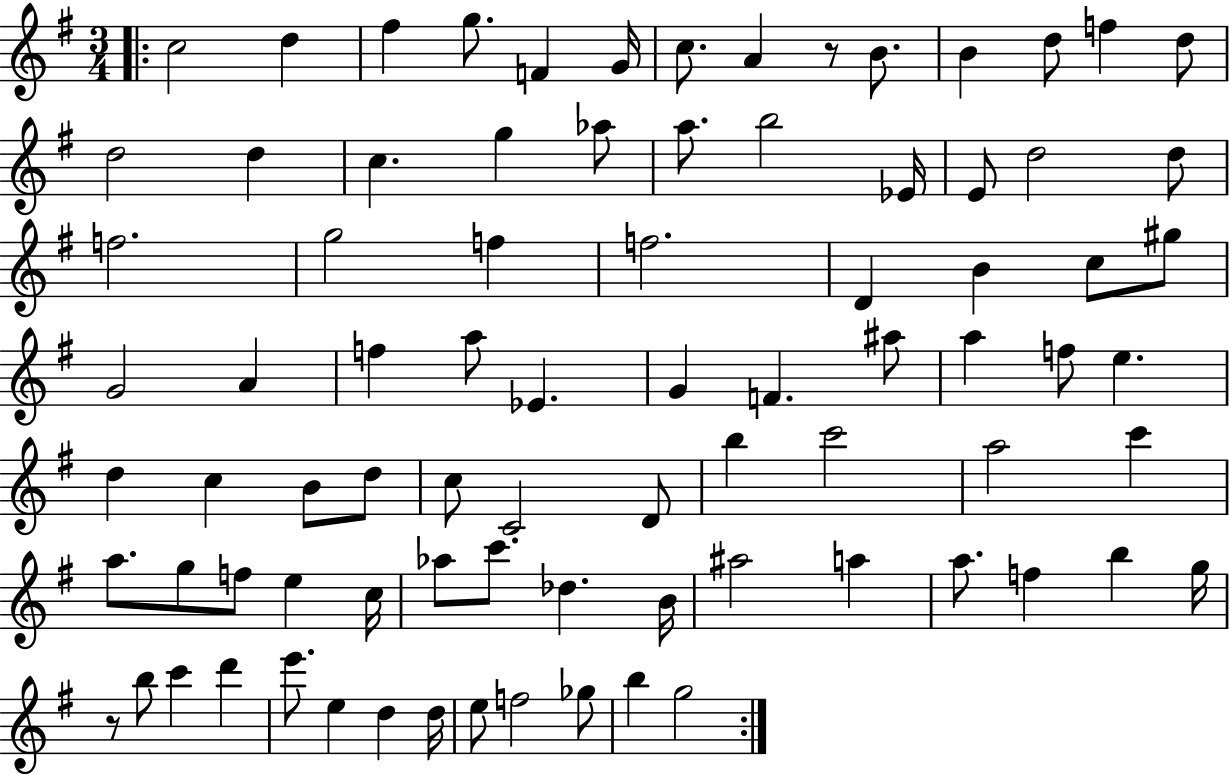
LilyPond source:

{
  \clef treble
  \numericTimeSignature
  \time 3/4
  \key g \major
  \repeat volta 2 { \bar ".|:" c''2 d''4 | fis''4 g''8. f'4 g'16 | c''8. a'4 r8 b'8. | b'4 d''8 f''4 d''8 | \break d''2 d''4 | c''4. g''4 aes''8 | a''8. b''2 ees'16 | e'8 d''2 d''8 | \break f''2. | g''2 f''4 | f''2. | d'4 b'4 c''8 gis''8 | \break g'2 a'4 | f''4 a''8 ees'4. | g'4 f'4. ais''8 | a''4 f''8 e''4. | \break d''4 c''4 b'8 d''8 | c''8 c'2 d'8 | b''4 c'''2 | a''2 c'''4 | \break a''8. g''8 f''8 e''4 c''16 | aes''8 c'''8. des''4. b'16 | ais''2 a''4 | a''8. f''4 b''4 g''16 | \break r8 b''8 c'''4 d'''4 | e'''8. e''4 d''4 d''16 | e''8 f''2 ges''8 | b''4 g''2 | \break }
}